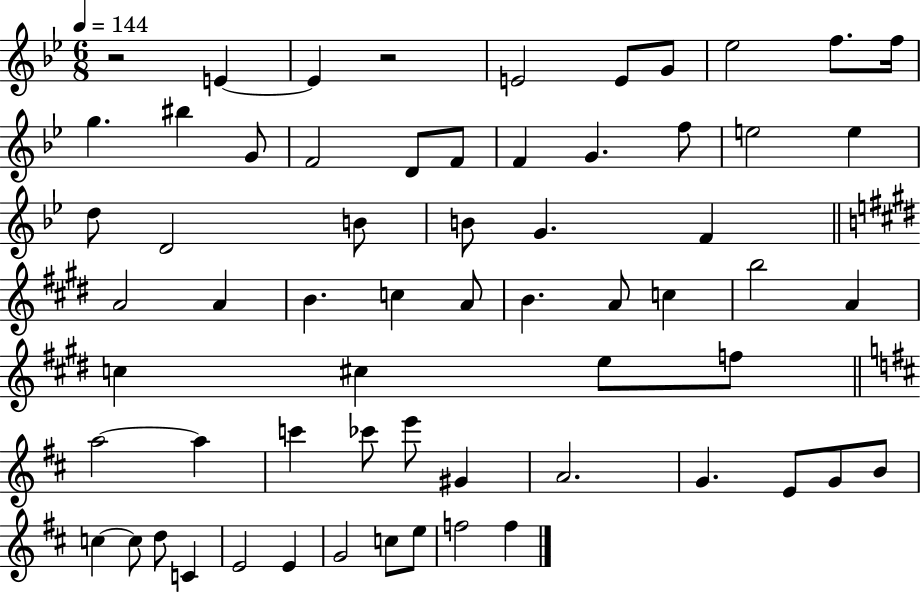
X:1
T:
M:6/8
L:1/8
Q:1/4=144
K:Bb
z4 =E2- | =E2 z4 | =E4 =E G | e4 f3/2 f/2 |
g3 ^b2 G | F4 D F | F2 G3 f | =e4 =e2 |
d D4 =B | =B G3 F2 ||
K:E
A4 A2 | B3 =c2 A | B3 A =c2 | b4 A2 |
=c2 ^c2 e =f ||
K:D
a4- a2 | =c'2 _c' e' ^G2 | A6 | G3 E G B |
=c2- =c d =C2 | E4 E2 | G4 =c e | =f4 =f2 |]